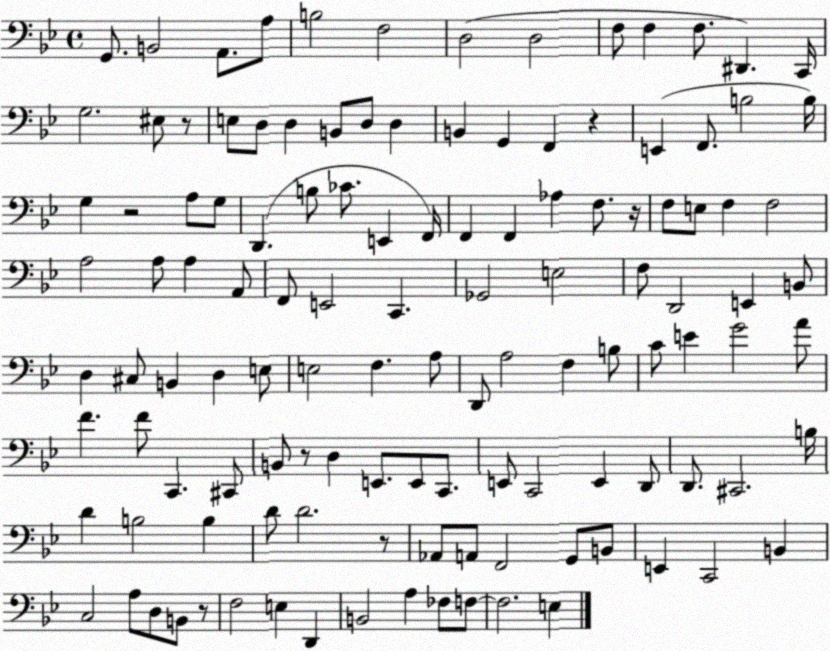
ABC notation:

X:1
T:
M:C
L:1/8
K:Bb clef=bass
G,,3/2 =B,,4 A,,3/2 A, | =B,4 F,4 | (D,4 D,4 | F, F,2 F,3/2 ^D,,3) C,,/2 |
G,6 ^E, z | =E, D, D,2 =B,, D, D,2 | =B,,2 G,,2 F,,2 z2 | (=E,,2 F,,3/2 =B,4 =B,/2) |
G,2 z4 A, G, | (D,,3 =B, _C3/2 =E,,2 F,,/2) | F,,2 F,,2 _A,2 F,3/2 z/2 | F, =E, F,2 F,4 |
A,4 A, A,2 A,, | F,, =E,,4 C,,3 | _G,,4 =E,4 | F, D,,4 =E,,2 =B,, |
D,2 ^C, =B,,2 D,2 =E, | =E,4 F,3 A, | D,, A,4 F,2 =B, | C =E2 G4 A |
F3 F C,,3 ^C,, | =B,, z D,2 =E,,3/2 =E,, C,,3/2 | =E,, C,,4 =E,,2 D,, | D,,3/2 ^C,,6 =B,/2 |
D2 =B,4 =B,2 | D D6 z | _A,, =A,, F,,4 G,, =B,, | =E,,2 C,,4 =B,,2 |
C,4 A, D, =B,, z | F,4 =E,2 D,,2 | =B,,4 A,2 _F, =F,- | F,6 =E,2 |]